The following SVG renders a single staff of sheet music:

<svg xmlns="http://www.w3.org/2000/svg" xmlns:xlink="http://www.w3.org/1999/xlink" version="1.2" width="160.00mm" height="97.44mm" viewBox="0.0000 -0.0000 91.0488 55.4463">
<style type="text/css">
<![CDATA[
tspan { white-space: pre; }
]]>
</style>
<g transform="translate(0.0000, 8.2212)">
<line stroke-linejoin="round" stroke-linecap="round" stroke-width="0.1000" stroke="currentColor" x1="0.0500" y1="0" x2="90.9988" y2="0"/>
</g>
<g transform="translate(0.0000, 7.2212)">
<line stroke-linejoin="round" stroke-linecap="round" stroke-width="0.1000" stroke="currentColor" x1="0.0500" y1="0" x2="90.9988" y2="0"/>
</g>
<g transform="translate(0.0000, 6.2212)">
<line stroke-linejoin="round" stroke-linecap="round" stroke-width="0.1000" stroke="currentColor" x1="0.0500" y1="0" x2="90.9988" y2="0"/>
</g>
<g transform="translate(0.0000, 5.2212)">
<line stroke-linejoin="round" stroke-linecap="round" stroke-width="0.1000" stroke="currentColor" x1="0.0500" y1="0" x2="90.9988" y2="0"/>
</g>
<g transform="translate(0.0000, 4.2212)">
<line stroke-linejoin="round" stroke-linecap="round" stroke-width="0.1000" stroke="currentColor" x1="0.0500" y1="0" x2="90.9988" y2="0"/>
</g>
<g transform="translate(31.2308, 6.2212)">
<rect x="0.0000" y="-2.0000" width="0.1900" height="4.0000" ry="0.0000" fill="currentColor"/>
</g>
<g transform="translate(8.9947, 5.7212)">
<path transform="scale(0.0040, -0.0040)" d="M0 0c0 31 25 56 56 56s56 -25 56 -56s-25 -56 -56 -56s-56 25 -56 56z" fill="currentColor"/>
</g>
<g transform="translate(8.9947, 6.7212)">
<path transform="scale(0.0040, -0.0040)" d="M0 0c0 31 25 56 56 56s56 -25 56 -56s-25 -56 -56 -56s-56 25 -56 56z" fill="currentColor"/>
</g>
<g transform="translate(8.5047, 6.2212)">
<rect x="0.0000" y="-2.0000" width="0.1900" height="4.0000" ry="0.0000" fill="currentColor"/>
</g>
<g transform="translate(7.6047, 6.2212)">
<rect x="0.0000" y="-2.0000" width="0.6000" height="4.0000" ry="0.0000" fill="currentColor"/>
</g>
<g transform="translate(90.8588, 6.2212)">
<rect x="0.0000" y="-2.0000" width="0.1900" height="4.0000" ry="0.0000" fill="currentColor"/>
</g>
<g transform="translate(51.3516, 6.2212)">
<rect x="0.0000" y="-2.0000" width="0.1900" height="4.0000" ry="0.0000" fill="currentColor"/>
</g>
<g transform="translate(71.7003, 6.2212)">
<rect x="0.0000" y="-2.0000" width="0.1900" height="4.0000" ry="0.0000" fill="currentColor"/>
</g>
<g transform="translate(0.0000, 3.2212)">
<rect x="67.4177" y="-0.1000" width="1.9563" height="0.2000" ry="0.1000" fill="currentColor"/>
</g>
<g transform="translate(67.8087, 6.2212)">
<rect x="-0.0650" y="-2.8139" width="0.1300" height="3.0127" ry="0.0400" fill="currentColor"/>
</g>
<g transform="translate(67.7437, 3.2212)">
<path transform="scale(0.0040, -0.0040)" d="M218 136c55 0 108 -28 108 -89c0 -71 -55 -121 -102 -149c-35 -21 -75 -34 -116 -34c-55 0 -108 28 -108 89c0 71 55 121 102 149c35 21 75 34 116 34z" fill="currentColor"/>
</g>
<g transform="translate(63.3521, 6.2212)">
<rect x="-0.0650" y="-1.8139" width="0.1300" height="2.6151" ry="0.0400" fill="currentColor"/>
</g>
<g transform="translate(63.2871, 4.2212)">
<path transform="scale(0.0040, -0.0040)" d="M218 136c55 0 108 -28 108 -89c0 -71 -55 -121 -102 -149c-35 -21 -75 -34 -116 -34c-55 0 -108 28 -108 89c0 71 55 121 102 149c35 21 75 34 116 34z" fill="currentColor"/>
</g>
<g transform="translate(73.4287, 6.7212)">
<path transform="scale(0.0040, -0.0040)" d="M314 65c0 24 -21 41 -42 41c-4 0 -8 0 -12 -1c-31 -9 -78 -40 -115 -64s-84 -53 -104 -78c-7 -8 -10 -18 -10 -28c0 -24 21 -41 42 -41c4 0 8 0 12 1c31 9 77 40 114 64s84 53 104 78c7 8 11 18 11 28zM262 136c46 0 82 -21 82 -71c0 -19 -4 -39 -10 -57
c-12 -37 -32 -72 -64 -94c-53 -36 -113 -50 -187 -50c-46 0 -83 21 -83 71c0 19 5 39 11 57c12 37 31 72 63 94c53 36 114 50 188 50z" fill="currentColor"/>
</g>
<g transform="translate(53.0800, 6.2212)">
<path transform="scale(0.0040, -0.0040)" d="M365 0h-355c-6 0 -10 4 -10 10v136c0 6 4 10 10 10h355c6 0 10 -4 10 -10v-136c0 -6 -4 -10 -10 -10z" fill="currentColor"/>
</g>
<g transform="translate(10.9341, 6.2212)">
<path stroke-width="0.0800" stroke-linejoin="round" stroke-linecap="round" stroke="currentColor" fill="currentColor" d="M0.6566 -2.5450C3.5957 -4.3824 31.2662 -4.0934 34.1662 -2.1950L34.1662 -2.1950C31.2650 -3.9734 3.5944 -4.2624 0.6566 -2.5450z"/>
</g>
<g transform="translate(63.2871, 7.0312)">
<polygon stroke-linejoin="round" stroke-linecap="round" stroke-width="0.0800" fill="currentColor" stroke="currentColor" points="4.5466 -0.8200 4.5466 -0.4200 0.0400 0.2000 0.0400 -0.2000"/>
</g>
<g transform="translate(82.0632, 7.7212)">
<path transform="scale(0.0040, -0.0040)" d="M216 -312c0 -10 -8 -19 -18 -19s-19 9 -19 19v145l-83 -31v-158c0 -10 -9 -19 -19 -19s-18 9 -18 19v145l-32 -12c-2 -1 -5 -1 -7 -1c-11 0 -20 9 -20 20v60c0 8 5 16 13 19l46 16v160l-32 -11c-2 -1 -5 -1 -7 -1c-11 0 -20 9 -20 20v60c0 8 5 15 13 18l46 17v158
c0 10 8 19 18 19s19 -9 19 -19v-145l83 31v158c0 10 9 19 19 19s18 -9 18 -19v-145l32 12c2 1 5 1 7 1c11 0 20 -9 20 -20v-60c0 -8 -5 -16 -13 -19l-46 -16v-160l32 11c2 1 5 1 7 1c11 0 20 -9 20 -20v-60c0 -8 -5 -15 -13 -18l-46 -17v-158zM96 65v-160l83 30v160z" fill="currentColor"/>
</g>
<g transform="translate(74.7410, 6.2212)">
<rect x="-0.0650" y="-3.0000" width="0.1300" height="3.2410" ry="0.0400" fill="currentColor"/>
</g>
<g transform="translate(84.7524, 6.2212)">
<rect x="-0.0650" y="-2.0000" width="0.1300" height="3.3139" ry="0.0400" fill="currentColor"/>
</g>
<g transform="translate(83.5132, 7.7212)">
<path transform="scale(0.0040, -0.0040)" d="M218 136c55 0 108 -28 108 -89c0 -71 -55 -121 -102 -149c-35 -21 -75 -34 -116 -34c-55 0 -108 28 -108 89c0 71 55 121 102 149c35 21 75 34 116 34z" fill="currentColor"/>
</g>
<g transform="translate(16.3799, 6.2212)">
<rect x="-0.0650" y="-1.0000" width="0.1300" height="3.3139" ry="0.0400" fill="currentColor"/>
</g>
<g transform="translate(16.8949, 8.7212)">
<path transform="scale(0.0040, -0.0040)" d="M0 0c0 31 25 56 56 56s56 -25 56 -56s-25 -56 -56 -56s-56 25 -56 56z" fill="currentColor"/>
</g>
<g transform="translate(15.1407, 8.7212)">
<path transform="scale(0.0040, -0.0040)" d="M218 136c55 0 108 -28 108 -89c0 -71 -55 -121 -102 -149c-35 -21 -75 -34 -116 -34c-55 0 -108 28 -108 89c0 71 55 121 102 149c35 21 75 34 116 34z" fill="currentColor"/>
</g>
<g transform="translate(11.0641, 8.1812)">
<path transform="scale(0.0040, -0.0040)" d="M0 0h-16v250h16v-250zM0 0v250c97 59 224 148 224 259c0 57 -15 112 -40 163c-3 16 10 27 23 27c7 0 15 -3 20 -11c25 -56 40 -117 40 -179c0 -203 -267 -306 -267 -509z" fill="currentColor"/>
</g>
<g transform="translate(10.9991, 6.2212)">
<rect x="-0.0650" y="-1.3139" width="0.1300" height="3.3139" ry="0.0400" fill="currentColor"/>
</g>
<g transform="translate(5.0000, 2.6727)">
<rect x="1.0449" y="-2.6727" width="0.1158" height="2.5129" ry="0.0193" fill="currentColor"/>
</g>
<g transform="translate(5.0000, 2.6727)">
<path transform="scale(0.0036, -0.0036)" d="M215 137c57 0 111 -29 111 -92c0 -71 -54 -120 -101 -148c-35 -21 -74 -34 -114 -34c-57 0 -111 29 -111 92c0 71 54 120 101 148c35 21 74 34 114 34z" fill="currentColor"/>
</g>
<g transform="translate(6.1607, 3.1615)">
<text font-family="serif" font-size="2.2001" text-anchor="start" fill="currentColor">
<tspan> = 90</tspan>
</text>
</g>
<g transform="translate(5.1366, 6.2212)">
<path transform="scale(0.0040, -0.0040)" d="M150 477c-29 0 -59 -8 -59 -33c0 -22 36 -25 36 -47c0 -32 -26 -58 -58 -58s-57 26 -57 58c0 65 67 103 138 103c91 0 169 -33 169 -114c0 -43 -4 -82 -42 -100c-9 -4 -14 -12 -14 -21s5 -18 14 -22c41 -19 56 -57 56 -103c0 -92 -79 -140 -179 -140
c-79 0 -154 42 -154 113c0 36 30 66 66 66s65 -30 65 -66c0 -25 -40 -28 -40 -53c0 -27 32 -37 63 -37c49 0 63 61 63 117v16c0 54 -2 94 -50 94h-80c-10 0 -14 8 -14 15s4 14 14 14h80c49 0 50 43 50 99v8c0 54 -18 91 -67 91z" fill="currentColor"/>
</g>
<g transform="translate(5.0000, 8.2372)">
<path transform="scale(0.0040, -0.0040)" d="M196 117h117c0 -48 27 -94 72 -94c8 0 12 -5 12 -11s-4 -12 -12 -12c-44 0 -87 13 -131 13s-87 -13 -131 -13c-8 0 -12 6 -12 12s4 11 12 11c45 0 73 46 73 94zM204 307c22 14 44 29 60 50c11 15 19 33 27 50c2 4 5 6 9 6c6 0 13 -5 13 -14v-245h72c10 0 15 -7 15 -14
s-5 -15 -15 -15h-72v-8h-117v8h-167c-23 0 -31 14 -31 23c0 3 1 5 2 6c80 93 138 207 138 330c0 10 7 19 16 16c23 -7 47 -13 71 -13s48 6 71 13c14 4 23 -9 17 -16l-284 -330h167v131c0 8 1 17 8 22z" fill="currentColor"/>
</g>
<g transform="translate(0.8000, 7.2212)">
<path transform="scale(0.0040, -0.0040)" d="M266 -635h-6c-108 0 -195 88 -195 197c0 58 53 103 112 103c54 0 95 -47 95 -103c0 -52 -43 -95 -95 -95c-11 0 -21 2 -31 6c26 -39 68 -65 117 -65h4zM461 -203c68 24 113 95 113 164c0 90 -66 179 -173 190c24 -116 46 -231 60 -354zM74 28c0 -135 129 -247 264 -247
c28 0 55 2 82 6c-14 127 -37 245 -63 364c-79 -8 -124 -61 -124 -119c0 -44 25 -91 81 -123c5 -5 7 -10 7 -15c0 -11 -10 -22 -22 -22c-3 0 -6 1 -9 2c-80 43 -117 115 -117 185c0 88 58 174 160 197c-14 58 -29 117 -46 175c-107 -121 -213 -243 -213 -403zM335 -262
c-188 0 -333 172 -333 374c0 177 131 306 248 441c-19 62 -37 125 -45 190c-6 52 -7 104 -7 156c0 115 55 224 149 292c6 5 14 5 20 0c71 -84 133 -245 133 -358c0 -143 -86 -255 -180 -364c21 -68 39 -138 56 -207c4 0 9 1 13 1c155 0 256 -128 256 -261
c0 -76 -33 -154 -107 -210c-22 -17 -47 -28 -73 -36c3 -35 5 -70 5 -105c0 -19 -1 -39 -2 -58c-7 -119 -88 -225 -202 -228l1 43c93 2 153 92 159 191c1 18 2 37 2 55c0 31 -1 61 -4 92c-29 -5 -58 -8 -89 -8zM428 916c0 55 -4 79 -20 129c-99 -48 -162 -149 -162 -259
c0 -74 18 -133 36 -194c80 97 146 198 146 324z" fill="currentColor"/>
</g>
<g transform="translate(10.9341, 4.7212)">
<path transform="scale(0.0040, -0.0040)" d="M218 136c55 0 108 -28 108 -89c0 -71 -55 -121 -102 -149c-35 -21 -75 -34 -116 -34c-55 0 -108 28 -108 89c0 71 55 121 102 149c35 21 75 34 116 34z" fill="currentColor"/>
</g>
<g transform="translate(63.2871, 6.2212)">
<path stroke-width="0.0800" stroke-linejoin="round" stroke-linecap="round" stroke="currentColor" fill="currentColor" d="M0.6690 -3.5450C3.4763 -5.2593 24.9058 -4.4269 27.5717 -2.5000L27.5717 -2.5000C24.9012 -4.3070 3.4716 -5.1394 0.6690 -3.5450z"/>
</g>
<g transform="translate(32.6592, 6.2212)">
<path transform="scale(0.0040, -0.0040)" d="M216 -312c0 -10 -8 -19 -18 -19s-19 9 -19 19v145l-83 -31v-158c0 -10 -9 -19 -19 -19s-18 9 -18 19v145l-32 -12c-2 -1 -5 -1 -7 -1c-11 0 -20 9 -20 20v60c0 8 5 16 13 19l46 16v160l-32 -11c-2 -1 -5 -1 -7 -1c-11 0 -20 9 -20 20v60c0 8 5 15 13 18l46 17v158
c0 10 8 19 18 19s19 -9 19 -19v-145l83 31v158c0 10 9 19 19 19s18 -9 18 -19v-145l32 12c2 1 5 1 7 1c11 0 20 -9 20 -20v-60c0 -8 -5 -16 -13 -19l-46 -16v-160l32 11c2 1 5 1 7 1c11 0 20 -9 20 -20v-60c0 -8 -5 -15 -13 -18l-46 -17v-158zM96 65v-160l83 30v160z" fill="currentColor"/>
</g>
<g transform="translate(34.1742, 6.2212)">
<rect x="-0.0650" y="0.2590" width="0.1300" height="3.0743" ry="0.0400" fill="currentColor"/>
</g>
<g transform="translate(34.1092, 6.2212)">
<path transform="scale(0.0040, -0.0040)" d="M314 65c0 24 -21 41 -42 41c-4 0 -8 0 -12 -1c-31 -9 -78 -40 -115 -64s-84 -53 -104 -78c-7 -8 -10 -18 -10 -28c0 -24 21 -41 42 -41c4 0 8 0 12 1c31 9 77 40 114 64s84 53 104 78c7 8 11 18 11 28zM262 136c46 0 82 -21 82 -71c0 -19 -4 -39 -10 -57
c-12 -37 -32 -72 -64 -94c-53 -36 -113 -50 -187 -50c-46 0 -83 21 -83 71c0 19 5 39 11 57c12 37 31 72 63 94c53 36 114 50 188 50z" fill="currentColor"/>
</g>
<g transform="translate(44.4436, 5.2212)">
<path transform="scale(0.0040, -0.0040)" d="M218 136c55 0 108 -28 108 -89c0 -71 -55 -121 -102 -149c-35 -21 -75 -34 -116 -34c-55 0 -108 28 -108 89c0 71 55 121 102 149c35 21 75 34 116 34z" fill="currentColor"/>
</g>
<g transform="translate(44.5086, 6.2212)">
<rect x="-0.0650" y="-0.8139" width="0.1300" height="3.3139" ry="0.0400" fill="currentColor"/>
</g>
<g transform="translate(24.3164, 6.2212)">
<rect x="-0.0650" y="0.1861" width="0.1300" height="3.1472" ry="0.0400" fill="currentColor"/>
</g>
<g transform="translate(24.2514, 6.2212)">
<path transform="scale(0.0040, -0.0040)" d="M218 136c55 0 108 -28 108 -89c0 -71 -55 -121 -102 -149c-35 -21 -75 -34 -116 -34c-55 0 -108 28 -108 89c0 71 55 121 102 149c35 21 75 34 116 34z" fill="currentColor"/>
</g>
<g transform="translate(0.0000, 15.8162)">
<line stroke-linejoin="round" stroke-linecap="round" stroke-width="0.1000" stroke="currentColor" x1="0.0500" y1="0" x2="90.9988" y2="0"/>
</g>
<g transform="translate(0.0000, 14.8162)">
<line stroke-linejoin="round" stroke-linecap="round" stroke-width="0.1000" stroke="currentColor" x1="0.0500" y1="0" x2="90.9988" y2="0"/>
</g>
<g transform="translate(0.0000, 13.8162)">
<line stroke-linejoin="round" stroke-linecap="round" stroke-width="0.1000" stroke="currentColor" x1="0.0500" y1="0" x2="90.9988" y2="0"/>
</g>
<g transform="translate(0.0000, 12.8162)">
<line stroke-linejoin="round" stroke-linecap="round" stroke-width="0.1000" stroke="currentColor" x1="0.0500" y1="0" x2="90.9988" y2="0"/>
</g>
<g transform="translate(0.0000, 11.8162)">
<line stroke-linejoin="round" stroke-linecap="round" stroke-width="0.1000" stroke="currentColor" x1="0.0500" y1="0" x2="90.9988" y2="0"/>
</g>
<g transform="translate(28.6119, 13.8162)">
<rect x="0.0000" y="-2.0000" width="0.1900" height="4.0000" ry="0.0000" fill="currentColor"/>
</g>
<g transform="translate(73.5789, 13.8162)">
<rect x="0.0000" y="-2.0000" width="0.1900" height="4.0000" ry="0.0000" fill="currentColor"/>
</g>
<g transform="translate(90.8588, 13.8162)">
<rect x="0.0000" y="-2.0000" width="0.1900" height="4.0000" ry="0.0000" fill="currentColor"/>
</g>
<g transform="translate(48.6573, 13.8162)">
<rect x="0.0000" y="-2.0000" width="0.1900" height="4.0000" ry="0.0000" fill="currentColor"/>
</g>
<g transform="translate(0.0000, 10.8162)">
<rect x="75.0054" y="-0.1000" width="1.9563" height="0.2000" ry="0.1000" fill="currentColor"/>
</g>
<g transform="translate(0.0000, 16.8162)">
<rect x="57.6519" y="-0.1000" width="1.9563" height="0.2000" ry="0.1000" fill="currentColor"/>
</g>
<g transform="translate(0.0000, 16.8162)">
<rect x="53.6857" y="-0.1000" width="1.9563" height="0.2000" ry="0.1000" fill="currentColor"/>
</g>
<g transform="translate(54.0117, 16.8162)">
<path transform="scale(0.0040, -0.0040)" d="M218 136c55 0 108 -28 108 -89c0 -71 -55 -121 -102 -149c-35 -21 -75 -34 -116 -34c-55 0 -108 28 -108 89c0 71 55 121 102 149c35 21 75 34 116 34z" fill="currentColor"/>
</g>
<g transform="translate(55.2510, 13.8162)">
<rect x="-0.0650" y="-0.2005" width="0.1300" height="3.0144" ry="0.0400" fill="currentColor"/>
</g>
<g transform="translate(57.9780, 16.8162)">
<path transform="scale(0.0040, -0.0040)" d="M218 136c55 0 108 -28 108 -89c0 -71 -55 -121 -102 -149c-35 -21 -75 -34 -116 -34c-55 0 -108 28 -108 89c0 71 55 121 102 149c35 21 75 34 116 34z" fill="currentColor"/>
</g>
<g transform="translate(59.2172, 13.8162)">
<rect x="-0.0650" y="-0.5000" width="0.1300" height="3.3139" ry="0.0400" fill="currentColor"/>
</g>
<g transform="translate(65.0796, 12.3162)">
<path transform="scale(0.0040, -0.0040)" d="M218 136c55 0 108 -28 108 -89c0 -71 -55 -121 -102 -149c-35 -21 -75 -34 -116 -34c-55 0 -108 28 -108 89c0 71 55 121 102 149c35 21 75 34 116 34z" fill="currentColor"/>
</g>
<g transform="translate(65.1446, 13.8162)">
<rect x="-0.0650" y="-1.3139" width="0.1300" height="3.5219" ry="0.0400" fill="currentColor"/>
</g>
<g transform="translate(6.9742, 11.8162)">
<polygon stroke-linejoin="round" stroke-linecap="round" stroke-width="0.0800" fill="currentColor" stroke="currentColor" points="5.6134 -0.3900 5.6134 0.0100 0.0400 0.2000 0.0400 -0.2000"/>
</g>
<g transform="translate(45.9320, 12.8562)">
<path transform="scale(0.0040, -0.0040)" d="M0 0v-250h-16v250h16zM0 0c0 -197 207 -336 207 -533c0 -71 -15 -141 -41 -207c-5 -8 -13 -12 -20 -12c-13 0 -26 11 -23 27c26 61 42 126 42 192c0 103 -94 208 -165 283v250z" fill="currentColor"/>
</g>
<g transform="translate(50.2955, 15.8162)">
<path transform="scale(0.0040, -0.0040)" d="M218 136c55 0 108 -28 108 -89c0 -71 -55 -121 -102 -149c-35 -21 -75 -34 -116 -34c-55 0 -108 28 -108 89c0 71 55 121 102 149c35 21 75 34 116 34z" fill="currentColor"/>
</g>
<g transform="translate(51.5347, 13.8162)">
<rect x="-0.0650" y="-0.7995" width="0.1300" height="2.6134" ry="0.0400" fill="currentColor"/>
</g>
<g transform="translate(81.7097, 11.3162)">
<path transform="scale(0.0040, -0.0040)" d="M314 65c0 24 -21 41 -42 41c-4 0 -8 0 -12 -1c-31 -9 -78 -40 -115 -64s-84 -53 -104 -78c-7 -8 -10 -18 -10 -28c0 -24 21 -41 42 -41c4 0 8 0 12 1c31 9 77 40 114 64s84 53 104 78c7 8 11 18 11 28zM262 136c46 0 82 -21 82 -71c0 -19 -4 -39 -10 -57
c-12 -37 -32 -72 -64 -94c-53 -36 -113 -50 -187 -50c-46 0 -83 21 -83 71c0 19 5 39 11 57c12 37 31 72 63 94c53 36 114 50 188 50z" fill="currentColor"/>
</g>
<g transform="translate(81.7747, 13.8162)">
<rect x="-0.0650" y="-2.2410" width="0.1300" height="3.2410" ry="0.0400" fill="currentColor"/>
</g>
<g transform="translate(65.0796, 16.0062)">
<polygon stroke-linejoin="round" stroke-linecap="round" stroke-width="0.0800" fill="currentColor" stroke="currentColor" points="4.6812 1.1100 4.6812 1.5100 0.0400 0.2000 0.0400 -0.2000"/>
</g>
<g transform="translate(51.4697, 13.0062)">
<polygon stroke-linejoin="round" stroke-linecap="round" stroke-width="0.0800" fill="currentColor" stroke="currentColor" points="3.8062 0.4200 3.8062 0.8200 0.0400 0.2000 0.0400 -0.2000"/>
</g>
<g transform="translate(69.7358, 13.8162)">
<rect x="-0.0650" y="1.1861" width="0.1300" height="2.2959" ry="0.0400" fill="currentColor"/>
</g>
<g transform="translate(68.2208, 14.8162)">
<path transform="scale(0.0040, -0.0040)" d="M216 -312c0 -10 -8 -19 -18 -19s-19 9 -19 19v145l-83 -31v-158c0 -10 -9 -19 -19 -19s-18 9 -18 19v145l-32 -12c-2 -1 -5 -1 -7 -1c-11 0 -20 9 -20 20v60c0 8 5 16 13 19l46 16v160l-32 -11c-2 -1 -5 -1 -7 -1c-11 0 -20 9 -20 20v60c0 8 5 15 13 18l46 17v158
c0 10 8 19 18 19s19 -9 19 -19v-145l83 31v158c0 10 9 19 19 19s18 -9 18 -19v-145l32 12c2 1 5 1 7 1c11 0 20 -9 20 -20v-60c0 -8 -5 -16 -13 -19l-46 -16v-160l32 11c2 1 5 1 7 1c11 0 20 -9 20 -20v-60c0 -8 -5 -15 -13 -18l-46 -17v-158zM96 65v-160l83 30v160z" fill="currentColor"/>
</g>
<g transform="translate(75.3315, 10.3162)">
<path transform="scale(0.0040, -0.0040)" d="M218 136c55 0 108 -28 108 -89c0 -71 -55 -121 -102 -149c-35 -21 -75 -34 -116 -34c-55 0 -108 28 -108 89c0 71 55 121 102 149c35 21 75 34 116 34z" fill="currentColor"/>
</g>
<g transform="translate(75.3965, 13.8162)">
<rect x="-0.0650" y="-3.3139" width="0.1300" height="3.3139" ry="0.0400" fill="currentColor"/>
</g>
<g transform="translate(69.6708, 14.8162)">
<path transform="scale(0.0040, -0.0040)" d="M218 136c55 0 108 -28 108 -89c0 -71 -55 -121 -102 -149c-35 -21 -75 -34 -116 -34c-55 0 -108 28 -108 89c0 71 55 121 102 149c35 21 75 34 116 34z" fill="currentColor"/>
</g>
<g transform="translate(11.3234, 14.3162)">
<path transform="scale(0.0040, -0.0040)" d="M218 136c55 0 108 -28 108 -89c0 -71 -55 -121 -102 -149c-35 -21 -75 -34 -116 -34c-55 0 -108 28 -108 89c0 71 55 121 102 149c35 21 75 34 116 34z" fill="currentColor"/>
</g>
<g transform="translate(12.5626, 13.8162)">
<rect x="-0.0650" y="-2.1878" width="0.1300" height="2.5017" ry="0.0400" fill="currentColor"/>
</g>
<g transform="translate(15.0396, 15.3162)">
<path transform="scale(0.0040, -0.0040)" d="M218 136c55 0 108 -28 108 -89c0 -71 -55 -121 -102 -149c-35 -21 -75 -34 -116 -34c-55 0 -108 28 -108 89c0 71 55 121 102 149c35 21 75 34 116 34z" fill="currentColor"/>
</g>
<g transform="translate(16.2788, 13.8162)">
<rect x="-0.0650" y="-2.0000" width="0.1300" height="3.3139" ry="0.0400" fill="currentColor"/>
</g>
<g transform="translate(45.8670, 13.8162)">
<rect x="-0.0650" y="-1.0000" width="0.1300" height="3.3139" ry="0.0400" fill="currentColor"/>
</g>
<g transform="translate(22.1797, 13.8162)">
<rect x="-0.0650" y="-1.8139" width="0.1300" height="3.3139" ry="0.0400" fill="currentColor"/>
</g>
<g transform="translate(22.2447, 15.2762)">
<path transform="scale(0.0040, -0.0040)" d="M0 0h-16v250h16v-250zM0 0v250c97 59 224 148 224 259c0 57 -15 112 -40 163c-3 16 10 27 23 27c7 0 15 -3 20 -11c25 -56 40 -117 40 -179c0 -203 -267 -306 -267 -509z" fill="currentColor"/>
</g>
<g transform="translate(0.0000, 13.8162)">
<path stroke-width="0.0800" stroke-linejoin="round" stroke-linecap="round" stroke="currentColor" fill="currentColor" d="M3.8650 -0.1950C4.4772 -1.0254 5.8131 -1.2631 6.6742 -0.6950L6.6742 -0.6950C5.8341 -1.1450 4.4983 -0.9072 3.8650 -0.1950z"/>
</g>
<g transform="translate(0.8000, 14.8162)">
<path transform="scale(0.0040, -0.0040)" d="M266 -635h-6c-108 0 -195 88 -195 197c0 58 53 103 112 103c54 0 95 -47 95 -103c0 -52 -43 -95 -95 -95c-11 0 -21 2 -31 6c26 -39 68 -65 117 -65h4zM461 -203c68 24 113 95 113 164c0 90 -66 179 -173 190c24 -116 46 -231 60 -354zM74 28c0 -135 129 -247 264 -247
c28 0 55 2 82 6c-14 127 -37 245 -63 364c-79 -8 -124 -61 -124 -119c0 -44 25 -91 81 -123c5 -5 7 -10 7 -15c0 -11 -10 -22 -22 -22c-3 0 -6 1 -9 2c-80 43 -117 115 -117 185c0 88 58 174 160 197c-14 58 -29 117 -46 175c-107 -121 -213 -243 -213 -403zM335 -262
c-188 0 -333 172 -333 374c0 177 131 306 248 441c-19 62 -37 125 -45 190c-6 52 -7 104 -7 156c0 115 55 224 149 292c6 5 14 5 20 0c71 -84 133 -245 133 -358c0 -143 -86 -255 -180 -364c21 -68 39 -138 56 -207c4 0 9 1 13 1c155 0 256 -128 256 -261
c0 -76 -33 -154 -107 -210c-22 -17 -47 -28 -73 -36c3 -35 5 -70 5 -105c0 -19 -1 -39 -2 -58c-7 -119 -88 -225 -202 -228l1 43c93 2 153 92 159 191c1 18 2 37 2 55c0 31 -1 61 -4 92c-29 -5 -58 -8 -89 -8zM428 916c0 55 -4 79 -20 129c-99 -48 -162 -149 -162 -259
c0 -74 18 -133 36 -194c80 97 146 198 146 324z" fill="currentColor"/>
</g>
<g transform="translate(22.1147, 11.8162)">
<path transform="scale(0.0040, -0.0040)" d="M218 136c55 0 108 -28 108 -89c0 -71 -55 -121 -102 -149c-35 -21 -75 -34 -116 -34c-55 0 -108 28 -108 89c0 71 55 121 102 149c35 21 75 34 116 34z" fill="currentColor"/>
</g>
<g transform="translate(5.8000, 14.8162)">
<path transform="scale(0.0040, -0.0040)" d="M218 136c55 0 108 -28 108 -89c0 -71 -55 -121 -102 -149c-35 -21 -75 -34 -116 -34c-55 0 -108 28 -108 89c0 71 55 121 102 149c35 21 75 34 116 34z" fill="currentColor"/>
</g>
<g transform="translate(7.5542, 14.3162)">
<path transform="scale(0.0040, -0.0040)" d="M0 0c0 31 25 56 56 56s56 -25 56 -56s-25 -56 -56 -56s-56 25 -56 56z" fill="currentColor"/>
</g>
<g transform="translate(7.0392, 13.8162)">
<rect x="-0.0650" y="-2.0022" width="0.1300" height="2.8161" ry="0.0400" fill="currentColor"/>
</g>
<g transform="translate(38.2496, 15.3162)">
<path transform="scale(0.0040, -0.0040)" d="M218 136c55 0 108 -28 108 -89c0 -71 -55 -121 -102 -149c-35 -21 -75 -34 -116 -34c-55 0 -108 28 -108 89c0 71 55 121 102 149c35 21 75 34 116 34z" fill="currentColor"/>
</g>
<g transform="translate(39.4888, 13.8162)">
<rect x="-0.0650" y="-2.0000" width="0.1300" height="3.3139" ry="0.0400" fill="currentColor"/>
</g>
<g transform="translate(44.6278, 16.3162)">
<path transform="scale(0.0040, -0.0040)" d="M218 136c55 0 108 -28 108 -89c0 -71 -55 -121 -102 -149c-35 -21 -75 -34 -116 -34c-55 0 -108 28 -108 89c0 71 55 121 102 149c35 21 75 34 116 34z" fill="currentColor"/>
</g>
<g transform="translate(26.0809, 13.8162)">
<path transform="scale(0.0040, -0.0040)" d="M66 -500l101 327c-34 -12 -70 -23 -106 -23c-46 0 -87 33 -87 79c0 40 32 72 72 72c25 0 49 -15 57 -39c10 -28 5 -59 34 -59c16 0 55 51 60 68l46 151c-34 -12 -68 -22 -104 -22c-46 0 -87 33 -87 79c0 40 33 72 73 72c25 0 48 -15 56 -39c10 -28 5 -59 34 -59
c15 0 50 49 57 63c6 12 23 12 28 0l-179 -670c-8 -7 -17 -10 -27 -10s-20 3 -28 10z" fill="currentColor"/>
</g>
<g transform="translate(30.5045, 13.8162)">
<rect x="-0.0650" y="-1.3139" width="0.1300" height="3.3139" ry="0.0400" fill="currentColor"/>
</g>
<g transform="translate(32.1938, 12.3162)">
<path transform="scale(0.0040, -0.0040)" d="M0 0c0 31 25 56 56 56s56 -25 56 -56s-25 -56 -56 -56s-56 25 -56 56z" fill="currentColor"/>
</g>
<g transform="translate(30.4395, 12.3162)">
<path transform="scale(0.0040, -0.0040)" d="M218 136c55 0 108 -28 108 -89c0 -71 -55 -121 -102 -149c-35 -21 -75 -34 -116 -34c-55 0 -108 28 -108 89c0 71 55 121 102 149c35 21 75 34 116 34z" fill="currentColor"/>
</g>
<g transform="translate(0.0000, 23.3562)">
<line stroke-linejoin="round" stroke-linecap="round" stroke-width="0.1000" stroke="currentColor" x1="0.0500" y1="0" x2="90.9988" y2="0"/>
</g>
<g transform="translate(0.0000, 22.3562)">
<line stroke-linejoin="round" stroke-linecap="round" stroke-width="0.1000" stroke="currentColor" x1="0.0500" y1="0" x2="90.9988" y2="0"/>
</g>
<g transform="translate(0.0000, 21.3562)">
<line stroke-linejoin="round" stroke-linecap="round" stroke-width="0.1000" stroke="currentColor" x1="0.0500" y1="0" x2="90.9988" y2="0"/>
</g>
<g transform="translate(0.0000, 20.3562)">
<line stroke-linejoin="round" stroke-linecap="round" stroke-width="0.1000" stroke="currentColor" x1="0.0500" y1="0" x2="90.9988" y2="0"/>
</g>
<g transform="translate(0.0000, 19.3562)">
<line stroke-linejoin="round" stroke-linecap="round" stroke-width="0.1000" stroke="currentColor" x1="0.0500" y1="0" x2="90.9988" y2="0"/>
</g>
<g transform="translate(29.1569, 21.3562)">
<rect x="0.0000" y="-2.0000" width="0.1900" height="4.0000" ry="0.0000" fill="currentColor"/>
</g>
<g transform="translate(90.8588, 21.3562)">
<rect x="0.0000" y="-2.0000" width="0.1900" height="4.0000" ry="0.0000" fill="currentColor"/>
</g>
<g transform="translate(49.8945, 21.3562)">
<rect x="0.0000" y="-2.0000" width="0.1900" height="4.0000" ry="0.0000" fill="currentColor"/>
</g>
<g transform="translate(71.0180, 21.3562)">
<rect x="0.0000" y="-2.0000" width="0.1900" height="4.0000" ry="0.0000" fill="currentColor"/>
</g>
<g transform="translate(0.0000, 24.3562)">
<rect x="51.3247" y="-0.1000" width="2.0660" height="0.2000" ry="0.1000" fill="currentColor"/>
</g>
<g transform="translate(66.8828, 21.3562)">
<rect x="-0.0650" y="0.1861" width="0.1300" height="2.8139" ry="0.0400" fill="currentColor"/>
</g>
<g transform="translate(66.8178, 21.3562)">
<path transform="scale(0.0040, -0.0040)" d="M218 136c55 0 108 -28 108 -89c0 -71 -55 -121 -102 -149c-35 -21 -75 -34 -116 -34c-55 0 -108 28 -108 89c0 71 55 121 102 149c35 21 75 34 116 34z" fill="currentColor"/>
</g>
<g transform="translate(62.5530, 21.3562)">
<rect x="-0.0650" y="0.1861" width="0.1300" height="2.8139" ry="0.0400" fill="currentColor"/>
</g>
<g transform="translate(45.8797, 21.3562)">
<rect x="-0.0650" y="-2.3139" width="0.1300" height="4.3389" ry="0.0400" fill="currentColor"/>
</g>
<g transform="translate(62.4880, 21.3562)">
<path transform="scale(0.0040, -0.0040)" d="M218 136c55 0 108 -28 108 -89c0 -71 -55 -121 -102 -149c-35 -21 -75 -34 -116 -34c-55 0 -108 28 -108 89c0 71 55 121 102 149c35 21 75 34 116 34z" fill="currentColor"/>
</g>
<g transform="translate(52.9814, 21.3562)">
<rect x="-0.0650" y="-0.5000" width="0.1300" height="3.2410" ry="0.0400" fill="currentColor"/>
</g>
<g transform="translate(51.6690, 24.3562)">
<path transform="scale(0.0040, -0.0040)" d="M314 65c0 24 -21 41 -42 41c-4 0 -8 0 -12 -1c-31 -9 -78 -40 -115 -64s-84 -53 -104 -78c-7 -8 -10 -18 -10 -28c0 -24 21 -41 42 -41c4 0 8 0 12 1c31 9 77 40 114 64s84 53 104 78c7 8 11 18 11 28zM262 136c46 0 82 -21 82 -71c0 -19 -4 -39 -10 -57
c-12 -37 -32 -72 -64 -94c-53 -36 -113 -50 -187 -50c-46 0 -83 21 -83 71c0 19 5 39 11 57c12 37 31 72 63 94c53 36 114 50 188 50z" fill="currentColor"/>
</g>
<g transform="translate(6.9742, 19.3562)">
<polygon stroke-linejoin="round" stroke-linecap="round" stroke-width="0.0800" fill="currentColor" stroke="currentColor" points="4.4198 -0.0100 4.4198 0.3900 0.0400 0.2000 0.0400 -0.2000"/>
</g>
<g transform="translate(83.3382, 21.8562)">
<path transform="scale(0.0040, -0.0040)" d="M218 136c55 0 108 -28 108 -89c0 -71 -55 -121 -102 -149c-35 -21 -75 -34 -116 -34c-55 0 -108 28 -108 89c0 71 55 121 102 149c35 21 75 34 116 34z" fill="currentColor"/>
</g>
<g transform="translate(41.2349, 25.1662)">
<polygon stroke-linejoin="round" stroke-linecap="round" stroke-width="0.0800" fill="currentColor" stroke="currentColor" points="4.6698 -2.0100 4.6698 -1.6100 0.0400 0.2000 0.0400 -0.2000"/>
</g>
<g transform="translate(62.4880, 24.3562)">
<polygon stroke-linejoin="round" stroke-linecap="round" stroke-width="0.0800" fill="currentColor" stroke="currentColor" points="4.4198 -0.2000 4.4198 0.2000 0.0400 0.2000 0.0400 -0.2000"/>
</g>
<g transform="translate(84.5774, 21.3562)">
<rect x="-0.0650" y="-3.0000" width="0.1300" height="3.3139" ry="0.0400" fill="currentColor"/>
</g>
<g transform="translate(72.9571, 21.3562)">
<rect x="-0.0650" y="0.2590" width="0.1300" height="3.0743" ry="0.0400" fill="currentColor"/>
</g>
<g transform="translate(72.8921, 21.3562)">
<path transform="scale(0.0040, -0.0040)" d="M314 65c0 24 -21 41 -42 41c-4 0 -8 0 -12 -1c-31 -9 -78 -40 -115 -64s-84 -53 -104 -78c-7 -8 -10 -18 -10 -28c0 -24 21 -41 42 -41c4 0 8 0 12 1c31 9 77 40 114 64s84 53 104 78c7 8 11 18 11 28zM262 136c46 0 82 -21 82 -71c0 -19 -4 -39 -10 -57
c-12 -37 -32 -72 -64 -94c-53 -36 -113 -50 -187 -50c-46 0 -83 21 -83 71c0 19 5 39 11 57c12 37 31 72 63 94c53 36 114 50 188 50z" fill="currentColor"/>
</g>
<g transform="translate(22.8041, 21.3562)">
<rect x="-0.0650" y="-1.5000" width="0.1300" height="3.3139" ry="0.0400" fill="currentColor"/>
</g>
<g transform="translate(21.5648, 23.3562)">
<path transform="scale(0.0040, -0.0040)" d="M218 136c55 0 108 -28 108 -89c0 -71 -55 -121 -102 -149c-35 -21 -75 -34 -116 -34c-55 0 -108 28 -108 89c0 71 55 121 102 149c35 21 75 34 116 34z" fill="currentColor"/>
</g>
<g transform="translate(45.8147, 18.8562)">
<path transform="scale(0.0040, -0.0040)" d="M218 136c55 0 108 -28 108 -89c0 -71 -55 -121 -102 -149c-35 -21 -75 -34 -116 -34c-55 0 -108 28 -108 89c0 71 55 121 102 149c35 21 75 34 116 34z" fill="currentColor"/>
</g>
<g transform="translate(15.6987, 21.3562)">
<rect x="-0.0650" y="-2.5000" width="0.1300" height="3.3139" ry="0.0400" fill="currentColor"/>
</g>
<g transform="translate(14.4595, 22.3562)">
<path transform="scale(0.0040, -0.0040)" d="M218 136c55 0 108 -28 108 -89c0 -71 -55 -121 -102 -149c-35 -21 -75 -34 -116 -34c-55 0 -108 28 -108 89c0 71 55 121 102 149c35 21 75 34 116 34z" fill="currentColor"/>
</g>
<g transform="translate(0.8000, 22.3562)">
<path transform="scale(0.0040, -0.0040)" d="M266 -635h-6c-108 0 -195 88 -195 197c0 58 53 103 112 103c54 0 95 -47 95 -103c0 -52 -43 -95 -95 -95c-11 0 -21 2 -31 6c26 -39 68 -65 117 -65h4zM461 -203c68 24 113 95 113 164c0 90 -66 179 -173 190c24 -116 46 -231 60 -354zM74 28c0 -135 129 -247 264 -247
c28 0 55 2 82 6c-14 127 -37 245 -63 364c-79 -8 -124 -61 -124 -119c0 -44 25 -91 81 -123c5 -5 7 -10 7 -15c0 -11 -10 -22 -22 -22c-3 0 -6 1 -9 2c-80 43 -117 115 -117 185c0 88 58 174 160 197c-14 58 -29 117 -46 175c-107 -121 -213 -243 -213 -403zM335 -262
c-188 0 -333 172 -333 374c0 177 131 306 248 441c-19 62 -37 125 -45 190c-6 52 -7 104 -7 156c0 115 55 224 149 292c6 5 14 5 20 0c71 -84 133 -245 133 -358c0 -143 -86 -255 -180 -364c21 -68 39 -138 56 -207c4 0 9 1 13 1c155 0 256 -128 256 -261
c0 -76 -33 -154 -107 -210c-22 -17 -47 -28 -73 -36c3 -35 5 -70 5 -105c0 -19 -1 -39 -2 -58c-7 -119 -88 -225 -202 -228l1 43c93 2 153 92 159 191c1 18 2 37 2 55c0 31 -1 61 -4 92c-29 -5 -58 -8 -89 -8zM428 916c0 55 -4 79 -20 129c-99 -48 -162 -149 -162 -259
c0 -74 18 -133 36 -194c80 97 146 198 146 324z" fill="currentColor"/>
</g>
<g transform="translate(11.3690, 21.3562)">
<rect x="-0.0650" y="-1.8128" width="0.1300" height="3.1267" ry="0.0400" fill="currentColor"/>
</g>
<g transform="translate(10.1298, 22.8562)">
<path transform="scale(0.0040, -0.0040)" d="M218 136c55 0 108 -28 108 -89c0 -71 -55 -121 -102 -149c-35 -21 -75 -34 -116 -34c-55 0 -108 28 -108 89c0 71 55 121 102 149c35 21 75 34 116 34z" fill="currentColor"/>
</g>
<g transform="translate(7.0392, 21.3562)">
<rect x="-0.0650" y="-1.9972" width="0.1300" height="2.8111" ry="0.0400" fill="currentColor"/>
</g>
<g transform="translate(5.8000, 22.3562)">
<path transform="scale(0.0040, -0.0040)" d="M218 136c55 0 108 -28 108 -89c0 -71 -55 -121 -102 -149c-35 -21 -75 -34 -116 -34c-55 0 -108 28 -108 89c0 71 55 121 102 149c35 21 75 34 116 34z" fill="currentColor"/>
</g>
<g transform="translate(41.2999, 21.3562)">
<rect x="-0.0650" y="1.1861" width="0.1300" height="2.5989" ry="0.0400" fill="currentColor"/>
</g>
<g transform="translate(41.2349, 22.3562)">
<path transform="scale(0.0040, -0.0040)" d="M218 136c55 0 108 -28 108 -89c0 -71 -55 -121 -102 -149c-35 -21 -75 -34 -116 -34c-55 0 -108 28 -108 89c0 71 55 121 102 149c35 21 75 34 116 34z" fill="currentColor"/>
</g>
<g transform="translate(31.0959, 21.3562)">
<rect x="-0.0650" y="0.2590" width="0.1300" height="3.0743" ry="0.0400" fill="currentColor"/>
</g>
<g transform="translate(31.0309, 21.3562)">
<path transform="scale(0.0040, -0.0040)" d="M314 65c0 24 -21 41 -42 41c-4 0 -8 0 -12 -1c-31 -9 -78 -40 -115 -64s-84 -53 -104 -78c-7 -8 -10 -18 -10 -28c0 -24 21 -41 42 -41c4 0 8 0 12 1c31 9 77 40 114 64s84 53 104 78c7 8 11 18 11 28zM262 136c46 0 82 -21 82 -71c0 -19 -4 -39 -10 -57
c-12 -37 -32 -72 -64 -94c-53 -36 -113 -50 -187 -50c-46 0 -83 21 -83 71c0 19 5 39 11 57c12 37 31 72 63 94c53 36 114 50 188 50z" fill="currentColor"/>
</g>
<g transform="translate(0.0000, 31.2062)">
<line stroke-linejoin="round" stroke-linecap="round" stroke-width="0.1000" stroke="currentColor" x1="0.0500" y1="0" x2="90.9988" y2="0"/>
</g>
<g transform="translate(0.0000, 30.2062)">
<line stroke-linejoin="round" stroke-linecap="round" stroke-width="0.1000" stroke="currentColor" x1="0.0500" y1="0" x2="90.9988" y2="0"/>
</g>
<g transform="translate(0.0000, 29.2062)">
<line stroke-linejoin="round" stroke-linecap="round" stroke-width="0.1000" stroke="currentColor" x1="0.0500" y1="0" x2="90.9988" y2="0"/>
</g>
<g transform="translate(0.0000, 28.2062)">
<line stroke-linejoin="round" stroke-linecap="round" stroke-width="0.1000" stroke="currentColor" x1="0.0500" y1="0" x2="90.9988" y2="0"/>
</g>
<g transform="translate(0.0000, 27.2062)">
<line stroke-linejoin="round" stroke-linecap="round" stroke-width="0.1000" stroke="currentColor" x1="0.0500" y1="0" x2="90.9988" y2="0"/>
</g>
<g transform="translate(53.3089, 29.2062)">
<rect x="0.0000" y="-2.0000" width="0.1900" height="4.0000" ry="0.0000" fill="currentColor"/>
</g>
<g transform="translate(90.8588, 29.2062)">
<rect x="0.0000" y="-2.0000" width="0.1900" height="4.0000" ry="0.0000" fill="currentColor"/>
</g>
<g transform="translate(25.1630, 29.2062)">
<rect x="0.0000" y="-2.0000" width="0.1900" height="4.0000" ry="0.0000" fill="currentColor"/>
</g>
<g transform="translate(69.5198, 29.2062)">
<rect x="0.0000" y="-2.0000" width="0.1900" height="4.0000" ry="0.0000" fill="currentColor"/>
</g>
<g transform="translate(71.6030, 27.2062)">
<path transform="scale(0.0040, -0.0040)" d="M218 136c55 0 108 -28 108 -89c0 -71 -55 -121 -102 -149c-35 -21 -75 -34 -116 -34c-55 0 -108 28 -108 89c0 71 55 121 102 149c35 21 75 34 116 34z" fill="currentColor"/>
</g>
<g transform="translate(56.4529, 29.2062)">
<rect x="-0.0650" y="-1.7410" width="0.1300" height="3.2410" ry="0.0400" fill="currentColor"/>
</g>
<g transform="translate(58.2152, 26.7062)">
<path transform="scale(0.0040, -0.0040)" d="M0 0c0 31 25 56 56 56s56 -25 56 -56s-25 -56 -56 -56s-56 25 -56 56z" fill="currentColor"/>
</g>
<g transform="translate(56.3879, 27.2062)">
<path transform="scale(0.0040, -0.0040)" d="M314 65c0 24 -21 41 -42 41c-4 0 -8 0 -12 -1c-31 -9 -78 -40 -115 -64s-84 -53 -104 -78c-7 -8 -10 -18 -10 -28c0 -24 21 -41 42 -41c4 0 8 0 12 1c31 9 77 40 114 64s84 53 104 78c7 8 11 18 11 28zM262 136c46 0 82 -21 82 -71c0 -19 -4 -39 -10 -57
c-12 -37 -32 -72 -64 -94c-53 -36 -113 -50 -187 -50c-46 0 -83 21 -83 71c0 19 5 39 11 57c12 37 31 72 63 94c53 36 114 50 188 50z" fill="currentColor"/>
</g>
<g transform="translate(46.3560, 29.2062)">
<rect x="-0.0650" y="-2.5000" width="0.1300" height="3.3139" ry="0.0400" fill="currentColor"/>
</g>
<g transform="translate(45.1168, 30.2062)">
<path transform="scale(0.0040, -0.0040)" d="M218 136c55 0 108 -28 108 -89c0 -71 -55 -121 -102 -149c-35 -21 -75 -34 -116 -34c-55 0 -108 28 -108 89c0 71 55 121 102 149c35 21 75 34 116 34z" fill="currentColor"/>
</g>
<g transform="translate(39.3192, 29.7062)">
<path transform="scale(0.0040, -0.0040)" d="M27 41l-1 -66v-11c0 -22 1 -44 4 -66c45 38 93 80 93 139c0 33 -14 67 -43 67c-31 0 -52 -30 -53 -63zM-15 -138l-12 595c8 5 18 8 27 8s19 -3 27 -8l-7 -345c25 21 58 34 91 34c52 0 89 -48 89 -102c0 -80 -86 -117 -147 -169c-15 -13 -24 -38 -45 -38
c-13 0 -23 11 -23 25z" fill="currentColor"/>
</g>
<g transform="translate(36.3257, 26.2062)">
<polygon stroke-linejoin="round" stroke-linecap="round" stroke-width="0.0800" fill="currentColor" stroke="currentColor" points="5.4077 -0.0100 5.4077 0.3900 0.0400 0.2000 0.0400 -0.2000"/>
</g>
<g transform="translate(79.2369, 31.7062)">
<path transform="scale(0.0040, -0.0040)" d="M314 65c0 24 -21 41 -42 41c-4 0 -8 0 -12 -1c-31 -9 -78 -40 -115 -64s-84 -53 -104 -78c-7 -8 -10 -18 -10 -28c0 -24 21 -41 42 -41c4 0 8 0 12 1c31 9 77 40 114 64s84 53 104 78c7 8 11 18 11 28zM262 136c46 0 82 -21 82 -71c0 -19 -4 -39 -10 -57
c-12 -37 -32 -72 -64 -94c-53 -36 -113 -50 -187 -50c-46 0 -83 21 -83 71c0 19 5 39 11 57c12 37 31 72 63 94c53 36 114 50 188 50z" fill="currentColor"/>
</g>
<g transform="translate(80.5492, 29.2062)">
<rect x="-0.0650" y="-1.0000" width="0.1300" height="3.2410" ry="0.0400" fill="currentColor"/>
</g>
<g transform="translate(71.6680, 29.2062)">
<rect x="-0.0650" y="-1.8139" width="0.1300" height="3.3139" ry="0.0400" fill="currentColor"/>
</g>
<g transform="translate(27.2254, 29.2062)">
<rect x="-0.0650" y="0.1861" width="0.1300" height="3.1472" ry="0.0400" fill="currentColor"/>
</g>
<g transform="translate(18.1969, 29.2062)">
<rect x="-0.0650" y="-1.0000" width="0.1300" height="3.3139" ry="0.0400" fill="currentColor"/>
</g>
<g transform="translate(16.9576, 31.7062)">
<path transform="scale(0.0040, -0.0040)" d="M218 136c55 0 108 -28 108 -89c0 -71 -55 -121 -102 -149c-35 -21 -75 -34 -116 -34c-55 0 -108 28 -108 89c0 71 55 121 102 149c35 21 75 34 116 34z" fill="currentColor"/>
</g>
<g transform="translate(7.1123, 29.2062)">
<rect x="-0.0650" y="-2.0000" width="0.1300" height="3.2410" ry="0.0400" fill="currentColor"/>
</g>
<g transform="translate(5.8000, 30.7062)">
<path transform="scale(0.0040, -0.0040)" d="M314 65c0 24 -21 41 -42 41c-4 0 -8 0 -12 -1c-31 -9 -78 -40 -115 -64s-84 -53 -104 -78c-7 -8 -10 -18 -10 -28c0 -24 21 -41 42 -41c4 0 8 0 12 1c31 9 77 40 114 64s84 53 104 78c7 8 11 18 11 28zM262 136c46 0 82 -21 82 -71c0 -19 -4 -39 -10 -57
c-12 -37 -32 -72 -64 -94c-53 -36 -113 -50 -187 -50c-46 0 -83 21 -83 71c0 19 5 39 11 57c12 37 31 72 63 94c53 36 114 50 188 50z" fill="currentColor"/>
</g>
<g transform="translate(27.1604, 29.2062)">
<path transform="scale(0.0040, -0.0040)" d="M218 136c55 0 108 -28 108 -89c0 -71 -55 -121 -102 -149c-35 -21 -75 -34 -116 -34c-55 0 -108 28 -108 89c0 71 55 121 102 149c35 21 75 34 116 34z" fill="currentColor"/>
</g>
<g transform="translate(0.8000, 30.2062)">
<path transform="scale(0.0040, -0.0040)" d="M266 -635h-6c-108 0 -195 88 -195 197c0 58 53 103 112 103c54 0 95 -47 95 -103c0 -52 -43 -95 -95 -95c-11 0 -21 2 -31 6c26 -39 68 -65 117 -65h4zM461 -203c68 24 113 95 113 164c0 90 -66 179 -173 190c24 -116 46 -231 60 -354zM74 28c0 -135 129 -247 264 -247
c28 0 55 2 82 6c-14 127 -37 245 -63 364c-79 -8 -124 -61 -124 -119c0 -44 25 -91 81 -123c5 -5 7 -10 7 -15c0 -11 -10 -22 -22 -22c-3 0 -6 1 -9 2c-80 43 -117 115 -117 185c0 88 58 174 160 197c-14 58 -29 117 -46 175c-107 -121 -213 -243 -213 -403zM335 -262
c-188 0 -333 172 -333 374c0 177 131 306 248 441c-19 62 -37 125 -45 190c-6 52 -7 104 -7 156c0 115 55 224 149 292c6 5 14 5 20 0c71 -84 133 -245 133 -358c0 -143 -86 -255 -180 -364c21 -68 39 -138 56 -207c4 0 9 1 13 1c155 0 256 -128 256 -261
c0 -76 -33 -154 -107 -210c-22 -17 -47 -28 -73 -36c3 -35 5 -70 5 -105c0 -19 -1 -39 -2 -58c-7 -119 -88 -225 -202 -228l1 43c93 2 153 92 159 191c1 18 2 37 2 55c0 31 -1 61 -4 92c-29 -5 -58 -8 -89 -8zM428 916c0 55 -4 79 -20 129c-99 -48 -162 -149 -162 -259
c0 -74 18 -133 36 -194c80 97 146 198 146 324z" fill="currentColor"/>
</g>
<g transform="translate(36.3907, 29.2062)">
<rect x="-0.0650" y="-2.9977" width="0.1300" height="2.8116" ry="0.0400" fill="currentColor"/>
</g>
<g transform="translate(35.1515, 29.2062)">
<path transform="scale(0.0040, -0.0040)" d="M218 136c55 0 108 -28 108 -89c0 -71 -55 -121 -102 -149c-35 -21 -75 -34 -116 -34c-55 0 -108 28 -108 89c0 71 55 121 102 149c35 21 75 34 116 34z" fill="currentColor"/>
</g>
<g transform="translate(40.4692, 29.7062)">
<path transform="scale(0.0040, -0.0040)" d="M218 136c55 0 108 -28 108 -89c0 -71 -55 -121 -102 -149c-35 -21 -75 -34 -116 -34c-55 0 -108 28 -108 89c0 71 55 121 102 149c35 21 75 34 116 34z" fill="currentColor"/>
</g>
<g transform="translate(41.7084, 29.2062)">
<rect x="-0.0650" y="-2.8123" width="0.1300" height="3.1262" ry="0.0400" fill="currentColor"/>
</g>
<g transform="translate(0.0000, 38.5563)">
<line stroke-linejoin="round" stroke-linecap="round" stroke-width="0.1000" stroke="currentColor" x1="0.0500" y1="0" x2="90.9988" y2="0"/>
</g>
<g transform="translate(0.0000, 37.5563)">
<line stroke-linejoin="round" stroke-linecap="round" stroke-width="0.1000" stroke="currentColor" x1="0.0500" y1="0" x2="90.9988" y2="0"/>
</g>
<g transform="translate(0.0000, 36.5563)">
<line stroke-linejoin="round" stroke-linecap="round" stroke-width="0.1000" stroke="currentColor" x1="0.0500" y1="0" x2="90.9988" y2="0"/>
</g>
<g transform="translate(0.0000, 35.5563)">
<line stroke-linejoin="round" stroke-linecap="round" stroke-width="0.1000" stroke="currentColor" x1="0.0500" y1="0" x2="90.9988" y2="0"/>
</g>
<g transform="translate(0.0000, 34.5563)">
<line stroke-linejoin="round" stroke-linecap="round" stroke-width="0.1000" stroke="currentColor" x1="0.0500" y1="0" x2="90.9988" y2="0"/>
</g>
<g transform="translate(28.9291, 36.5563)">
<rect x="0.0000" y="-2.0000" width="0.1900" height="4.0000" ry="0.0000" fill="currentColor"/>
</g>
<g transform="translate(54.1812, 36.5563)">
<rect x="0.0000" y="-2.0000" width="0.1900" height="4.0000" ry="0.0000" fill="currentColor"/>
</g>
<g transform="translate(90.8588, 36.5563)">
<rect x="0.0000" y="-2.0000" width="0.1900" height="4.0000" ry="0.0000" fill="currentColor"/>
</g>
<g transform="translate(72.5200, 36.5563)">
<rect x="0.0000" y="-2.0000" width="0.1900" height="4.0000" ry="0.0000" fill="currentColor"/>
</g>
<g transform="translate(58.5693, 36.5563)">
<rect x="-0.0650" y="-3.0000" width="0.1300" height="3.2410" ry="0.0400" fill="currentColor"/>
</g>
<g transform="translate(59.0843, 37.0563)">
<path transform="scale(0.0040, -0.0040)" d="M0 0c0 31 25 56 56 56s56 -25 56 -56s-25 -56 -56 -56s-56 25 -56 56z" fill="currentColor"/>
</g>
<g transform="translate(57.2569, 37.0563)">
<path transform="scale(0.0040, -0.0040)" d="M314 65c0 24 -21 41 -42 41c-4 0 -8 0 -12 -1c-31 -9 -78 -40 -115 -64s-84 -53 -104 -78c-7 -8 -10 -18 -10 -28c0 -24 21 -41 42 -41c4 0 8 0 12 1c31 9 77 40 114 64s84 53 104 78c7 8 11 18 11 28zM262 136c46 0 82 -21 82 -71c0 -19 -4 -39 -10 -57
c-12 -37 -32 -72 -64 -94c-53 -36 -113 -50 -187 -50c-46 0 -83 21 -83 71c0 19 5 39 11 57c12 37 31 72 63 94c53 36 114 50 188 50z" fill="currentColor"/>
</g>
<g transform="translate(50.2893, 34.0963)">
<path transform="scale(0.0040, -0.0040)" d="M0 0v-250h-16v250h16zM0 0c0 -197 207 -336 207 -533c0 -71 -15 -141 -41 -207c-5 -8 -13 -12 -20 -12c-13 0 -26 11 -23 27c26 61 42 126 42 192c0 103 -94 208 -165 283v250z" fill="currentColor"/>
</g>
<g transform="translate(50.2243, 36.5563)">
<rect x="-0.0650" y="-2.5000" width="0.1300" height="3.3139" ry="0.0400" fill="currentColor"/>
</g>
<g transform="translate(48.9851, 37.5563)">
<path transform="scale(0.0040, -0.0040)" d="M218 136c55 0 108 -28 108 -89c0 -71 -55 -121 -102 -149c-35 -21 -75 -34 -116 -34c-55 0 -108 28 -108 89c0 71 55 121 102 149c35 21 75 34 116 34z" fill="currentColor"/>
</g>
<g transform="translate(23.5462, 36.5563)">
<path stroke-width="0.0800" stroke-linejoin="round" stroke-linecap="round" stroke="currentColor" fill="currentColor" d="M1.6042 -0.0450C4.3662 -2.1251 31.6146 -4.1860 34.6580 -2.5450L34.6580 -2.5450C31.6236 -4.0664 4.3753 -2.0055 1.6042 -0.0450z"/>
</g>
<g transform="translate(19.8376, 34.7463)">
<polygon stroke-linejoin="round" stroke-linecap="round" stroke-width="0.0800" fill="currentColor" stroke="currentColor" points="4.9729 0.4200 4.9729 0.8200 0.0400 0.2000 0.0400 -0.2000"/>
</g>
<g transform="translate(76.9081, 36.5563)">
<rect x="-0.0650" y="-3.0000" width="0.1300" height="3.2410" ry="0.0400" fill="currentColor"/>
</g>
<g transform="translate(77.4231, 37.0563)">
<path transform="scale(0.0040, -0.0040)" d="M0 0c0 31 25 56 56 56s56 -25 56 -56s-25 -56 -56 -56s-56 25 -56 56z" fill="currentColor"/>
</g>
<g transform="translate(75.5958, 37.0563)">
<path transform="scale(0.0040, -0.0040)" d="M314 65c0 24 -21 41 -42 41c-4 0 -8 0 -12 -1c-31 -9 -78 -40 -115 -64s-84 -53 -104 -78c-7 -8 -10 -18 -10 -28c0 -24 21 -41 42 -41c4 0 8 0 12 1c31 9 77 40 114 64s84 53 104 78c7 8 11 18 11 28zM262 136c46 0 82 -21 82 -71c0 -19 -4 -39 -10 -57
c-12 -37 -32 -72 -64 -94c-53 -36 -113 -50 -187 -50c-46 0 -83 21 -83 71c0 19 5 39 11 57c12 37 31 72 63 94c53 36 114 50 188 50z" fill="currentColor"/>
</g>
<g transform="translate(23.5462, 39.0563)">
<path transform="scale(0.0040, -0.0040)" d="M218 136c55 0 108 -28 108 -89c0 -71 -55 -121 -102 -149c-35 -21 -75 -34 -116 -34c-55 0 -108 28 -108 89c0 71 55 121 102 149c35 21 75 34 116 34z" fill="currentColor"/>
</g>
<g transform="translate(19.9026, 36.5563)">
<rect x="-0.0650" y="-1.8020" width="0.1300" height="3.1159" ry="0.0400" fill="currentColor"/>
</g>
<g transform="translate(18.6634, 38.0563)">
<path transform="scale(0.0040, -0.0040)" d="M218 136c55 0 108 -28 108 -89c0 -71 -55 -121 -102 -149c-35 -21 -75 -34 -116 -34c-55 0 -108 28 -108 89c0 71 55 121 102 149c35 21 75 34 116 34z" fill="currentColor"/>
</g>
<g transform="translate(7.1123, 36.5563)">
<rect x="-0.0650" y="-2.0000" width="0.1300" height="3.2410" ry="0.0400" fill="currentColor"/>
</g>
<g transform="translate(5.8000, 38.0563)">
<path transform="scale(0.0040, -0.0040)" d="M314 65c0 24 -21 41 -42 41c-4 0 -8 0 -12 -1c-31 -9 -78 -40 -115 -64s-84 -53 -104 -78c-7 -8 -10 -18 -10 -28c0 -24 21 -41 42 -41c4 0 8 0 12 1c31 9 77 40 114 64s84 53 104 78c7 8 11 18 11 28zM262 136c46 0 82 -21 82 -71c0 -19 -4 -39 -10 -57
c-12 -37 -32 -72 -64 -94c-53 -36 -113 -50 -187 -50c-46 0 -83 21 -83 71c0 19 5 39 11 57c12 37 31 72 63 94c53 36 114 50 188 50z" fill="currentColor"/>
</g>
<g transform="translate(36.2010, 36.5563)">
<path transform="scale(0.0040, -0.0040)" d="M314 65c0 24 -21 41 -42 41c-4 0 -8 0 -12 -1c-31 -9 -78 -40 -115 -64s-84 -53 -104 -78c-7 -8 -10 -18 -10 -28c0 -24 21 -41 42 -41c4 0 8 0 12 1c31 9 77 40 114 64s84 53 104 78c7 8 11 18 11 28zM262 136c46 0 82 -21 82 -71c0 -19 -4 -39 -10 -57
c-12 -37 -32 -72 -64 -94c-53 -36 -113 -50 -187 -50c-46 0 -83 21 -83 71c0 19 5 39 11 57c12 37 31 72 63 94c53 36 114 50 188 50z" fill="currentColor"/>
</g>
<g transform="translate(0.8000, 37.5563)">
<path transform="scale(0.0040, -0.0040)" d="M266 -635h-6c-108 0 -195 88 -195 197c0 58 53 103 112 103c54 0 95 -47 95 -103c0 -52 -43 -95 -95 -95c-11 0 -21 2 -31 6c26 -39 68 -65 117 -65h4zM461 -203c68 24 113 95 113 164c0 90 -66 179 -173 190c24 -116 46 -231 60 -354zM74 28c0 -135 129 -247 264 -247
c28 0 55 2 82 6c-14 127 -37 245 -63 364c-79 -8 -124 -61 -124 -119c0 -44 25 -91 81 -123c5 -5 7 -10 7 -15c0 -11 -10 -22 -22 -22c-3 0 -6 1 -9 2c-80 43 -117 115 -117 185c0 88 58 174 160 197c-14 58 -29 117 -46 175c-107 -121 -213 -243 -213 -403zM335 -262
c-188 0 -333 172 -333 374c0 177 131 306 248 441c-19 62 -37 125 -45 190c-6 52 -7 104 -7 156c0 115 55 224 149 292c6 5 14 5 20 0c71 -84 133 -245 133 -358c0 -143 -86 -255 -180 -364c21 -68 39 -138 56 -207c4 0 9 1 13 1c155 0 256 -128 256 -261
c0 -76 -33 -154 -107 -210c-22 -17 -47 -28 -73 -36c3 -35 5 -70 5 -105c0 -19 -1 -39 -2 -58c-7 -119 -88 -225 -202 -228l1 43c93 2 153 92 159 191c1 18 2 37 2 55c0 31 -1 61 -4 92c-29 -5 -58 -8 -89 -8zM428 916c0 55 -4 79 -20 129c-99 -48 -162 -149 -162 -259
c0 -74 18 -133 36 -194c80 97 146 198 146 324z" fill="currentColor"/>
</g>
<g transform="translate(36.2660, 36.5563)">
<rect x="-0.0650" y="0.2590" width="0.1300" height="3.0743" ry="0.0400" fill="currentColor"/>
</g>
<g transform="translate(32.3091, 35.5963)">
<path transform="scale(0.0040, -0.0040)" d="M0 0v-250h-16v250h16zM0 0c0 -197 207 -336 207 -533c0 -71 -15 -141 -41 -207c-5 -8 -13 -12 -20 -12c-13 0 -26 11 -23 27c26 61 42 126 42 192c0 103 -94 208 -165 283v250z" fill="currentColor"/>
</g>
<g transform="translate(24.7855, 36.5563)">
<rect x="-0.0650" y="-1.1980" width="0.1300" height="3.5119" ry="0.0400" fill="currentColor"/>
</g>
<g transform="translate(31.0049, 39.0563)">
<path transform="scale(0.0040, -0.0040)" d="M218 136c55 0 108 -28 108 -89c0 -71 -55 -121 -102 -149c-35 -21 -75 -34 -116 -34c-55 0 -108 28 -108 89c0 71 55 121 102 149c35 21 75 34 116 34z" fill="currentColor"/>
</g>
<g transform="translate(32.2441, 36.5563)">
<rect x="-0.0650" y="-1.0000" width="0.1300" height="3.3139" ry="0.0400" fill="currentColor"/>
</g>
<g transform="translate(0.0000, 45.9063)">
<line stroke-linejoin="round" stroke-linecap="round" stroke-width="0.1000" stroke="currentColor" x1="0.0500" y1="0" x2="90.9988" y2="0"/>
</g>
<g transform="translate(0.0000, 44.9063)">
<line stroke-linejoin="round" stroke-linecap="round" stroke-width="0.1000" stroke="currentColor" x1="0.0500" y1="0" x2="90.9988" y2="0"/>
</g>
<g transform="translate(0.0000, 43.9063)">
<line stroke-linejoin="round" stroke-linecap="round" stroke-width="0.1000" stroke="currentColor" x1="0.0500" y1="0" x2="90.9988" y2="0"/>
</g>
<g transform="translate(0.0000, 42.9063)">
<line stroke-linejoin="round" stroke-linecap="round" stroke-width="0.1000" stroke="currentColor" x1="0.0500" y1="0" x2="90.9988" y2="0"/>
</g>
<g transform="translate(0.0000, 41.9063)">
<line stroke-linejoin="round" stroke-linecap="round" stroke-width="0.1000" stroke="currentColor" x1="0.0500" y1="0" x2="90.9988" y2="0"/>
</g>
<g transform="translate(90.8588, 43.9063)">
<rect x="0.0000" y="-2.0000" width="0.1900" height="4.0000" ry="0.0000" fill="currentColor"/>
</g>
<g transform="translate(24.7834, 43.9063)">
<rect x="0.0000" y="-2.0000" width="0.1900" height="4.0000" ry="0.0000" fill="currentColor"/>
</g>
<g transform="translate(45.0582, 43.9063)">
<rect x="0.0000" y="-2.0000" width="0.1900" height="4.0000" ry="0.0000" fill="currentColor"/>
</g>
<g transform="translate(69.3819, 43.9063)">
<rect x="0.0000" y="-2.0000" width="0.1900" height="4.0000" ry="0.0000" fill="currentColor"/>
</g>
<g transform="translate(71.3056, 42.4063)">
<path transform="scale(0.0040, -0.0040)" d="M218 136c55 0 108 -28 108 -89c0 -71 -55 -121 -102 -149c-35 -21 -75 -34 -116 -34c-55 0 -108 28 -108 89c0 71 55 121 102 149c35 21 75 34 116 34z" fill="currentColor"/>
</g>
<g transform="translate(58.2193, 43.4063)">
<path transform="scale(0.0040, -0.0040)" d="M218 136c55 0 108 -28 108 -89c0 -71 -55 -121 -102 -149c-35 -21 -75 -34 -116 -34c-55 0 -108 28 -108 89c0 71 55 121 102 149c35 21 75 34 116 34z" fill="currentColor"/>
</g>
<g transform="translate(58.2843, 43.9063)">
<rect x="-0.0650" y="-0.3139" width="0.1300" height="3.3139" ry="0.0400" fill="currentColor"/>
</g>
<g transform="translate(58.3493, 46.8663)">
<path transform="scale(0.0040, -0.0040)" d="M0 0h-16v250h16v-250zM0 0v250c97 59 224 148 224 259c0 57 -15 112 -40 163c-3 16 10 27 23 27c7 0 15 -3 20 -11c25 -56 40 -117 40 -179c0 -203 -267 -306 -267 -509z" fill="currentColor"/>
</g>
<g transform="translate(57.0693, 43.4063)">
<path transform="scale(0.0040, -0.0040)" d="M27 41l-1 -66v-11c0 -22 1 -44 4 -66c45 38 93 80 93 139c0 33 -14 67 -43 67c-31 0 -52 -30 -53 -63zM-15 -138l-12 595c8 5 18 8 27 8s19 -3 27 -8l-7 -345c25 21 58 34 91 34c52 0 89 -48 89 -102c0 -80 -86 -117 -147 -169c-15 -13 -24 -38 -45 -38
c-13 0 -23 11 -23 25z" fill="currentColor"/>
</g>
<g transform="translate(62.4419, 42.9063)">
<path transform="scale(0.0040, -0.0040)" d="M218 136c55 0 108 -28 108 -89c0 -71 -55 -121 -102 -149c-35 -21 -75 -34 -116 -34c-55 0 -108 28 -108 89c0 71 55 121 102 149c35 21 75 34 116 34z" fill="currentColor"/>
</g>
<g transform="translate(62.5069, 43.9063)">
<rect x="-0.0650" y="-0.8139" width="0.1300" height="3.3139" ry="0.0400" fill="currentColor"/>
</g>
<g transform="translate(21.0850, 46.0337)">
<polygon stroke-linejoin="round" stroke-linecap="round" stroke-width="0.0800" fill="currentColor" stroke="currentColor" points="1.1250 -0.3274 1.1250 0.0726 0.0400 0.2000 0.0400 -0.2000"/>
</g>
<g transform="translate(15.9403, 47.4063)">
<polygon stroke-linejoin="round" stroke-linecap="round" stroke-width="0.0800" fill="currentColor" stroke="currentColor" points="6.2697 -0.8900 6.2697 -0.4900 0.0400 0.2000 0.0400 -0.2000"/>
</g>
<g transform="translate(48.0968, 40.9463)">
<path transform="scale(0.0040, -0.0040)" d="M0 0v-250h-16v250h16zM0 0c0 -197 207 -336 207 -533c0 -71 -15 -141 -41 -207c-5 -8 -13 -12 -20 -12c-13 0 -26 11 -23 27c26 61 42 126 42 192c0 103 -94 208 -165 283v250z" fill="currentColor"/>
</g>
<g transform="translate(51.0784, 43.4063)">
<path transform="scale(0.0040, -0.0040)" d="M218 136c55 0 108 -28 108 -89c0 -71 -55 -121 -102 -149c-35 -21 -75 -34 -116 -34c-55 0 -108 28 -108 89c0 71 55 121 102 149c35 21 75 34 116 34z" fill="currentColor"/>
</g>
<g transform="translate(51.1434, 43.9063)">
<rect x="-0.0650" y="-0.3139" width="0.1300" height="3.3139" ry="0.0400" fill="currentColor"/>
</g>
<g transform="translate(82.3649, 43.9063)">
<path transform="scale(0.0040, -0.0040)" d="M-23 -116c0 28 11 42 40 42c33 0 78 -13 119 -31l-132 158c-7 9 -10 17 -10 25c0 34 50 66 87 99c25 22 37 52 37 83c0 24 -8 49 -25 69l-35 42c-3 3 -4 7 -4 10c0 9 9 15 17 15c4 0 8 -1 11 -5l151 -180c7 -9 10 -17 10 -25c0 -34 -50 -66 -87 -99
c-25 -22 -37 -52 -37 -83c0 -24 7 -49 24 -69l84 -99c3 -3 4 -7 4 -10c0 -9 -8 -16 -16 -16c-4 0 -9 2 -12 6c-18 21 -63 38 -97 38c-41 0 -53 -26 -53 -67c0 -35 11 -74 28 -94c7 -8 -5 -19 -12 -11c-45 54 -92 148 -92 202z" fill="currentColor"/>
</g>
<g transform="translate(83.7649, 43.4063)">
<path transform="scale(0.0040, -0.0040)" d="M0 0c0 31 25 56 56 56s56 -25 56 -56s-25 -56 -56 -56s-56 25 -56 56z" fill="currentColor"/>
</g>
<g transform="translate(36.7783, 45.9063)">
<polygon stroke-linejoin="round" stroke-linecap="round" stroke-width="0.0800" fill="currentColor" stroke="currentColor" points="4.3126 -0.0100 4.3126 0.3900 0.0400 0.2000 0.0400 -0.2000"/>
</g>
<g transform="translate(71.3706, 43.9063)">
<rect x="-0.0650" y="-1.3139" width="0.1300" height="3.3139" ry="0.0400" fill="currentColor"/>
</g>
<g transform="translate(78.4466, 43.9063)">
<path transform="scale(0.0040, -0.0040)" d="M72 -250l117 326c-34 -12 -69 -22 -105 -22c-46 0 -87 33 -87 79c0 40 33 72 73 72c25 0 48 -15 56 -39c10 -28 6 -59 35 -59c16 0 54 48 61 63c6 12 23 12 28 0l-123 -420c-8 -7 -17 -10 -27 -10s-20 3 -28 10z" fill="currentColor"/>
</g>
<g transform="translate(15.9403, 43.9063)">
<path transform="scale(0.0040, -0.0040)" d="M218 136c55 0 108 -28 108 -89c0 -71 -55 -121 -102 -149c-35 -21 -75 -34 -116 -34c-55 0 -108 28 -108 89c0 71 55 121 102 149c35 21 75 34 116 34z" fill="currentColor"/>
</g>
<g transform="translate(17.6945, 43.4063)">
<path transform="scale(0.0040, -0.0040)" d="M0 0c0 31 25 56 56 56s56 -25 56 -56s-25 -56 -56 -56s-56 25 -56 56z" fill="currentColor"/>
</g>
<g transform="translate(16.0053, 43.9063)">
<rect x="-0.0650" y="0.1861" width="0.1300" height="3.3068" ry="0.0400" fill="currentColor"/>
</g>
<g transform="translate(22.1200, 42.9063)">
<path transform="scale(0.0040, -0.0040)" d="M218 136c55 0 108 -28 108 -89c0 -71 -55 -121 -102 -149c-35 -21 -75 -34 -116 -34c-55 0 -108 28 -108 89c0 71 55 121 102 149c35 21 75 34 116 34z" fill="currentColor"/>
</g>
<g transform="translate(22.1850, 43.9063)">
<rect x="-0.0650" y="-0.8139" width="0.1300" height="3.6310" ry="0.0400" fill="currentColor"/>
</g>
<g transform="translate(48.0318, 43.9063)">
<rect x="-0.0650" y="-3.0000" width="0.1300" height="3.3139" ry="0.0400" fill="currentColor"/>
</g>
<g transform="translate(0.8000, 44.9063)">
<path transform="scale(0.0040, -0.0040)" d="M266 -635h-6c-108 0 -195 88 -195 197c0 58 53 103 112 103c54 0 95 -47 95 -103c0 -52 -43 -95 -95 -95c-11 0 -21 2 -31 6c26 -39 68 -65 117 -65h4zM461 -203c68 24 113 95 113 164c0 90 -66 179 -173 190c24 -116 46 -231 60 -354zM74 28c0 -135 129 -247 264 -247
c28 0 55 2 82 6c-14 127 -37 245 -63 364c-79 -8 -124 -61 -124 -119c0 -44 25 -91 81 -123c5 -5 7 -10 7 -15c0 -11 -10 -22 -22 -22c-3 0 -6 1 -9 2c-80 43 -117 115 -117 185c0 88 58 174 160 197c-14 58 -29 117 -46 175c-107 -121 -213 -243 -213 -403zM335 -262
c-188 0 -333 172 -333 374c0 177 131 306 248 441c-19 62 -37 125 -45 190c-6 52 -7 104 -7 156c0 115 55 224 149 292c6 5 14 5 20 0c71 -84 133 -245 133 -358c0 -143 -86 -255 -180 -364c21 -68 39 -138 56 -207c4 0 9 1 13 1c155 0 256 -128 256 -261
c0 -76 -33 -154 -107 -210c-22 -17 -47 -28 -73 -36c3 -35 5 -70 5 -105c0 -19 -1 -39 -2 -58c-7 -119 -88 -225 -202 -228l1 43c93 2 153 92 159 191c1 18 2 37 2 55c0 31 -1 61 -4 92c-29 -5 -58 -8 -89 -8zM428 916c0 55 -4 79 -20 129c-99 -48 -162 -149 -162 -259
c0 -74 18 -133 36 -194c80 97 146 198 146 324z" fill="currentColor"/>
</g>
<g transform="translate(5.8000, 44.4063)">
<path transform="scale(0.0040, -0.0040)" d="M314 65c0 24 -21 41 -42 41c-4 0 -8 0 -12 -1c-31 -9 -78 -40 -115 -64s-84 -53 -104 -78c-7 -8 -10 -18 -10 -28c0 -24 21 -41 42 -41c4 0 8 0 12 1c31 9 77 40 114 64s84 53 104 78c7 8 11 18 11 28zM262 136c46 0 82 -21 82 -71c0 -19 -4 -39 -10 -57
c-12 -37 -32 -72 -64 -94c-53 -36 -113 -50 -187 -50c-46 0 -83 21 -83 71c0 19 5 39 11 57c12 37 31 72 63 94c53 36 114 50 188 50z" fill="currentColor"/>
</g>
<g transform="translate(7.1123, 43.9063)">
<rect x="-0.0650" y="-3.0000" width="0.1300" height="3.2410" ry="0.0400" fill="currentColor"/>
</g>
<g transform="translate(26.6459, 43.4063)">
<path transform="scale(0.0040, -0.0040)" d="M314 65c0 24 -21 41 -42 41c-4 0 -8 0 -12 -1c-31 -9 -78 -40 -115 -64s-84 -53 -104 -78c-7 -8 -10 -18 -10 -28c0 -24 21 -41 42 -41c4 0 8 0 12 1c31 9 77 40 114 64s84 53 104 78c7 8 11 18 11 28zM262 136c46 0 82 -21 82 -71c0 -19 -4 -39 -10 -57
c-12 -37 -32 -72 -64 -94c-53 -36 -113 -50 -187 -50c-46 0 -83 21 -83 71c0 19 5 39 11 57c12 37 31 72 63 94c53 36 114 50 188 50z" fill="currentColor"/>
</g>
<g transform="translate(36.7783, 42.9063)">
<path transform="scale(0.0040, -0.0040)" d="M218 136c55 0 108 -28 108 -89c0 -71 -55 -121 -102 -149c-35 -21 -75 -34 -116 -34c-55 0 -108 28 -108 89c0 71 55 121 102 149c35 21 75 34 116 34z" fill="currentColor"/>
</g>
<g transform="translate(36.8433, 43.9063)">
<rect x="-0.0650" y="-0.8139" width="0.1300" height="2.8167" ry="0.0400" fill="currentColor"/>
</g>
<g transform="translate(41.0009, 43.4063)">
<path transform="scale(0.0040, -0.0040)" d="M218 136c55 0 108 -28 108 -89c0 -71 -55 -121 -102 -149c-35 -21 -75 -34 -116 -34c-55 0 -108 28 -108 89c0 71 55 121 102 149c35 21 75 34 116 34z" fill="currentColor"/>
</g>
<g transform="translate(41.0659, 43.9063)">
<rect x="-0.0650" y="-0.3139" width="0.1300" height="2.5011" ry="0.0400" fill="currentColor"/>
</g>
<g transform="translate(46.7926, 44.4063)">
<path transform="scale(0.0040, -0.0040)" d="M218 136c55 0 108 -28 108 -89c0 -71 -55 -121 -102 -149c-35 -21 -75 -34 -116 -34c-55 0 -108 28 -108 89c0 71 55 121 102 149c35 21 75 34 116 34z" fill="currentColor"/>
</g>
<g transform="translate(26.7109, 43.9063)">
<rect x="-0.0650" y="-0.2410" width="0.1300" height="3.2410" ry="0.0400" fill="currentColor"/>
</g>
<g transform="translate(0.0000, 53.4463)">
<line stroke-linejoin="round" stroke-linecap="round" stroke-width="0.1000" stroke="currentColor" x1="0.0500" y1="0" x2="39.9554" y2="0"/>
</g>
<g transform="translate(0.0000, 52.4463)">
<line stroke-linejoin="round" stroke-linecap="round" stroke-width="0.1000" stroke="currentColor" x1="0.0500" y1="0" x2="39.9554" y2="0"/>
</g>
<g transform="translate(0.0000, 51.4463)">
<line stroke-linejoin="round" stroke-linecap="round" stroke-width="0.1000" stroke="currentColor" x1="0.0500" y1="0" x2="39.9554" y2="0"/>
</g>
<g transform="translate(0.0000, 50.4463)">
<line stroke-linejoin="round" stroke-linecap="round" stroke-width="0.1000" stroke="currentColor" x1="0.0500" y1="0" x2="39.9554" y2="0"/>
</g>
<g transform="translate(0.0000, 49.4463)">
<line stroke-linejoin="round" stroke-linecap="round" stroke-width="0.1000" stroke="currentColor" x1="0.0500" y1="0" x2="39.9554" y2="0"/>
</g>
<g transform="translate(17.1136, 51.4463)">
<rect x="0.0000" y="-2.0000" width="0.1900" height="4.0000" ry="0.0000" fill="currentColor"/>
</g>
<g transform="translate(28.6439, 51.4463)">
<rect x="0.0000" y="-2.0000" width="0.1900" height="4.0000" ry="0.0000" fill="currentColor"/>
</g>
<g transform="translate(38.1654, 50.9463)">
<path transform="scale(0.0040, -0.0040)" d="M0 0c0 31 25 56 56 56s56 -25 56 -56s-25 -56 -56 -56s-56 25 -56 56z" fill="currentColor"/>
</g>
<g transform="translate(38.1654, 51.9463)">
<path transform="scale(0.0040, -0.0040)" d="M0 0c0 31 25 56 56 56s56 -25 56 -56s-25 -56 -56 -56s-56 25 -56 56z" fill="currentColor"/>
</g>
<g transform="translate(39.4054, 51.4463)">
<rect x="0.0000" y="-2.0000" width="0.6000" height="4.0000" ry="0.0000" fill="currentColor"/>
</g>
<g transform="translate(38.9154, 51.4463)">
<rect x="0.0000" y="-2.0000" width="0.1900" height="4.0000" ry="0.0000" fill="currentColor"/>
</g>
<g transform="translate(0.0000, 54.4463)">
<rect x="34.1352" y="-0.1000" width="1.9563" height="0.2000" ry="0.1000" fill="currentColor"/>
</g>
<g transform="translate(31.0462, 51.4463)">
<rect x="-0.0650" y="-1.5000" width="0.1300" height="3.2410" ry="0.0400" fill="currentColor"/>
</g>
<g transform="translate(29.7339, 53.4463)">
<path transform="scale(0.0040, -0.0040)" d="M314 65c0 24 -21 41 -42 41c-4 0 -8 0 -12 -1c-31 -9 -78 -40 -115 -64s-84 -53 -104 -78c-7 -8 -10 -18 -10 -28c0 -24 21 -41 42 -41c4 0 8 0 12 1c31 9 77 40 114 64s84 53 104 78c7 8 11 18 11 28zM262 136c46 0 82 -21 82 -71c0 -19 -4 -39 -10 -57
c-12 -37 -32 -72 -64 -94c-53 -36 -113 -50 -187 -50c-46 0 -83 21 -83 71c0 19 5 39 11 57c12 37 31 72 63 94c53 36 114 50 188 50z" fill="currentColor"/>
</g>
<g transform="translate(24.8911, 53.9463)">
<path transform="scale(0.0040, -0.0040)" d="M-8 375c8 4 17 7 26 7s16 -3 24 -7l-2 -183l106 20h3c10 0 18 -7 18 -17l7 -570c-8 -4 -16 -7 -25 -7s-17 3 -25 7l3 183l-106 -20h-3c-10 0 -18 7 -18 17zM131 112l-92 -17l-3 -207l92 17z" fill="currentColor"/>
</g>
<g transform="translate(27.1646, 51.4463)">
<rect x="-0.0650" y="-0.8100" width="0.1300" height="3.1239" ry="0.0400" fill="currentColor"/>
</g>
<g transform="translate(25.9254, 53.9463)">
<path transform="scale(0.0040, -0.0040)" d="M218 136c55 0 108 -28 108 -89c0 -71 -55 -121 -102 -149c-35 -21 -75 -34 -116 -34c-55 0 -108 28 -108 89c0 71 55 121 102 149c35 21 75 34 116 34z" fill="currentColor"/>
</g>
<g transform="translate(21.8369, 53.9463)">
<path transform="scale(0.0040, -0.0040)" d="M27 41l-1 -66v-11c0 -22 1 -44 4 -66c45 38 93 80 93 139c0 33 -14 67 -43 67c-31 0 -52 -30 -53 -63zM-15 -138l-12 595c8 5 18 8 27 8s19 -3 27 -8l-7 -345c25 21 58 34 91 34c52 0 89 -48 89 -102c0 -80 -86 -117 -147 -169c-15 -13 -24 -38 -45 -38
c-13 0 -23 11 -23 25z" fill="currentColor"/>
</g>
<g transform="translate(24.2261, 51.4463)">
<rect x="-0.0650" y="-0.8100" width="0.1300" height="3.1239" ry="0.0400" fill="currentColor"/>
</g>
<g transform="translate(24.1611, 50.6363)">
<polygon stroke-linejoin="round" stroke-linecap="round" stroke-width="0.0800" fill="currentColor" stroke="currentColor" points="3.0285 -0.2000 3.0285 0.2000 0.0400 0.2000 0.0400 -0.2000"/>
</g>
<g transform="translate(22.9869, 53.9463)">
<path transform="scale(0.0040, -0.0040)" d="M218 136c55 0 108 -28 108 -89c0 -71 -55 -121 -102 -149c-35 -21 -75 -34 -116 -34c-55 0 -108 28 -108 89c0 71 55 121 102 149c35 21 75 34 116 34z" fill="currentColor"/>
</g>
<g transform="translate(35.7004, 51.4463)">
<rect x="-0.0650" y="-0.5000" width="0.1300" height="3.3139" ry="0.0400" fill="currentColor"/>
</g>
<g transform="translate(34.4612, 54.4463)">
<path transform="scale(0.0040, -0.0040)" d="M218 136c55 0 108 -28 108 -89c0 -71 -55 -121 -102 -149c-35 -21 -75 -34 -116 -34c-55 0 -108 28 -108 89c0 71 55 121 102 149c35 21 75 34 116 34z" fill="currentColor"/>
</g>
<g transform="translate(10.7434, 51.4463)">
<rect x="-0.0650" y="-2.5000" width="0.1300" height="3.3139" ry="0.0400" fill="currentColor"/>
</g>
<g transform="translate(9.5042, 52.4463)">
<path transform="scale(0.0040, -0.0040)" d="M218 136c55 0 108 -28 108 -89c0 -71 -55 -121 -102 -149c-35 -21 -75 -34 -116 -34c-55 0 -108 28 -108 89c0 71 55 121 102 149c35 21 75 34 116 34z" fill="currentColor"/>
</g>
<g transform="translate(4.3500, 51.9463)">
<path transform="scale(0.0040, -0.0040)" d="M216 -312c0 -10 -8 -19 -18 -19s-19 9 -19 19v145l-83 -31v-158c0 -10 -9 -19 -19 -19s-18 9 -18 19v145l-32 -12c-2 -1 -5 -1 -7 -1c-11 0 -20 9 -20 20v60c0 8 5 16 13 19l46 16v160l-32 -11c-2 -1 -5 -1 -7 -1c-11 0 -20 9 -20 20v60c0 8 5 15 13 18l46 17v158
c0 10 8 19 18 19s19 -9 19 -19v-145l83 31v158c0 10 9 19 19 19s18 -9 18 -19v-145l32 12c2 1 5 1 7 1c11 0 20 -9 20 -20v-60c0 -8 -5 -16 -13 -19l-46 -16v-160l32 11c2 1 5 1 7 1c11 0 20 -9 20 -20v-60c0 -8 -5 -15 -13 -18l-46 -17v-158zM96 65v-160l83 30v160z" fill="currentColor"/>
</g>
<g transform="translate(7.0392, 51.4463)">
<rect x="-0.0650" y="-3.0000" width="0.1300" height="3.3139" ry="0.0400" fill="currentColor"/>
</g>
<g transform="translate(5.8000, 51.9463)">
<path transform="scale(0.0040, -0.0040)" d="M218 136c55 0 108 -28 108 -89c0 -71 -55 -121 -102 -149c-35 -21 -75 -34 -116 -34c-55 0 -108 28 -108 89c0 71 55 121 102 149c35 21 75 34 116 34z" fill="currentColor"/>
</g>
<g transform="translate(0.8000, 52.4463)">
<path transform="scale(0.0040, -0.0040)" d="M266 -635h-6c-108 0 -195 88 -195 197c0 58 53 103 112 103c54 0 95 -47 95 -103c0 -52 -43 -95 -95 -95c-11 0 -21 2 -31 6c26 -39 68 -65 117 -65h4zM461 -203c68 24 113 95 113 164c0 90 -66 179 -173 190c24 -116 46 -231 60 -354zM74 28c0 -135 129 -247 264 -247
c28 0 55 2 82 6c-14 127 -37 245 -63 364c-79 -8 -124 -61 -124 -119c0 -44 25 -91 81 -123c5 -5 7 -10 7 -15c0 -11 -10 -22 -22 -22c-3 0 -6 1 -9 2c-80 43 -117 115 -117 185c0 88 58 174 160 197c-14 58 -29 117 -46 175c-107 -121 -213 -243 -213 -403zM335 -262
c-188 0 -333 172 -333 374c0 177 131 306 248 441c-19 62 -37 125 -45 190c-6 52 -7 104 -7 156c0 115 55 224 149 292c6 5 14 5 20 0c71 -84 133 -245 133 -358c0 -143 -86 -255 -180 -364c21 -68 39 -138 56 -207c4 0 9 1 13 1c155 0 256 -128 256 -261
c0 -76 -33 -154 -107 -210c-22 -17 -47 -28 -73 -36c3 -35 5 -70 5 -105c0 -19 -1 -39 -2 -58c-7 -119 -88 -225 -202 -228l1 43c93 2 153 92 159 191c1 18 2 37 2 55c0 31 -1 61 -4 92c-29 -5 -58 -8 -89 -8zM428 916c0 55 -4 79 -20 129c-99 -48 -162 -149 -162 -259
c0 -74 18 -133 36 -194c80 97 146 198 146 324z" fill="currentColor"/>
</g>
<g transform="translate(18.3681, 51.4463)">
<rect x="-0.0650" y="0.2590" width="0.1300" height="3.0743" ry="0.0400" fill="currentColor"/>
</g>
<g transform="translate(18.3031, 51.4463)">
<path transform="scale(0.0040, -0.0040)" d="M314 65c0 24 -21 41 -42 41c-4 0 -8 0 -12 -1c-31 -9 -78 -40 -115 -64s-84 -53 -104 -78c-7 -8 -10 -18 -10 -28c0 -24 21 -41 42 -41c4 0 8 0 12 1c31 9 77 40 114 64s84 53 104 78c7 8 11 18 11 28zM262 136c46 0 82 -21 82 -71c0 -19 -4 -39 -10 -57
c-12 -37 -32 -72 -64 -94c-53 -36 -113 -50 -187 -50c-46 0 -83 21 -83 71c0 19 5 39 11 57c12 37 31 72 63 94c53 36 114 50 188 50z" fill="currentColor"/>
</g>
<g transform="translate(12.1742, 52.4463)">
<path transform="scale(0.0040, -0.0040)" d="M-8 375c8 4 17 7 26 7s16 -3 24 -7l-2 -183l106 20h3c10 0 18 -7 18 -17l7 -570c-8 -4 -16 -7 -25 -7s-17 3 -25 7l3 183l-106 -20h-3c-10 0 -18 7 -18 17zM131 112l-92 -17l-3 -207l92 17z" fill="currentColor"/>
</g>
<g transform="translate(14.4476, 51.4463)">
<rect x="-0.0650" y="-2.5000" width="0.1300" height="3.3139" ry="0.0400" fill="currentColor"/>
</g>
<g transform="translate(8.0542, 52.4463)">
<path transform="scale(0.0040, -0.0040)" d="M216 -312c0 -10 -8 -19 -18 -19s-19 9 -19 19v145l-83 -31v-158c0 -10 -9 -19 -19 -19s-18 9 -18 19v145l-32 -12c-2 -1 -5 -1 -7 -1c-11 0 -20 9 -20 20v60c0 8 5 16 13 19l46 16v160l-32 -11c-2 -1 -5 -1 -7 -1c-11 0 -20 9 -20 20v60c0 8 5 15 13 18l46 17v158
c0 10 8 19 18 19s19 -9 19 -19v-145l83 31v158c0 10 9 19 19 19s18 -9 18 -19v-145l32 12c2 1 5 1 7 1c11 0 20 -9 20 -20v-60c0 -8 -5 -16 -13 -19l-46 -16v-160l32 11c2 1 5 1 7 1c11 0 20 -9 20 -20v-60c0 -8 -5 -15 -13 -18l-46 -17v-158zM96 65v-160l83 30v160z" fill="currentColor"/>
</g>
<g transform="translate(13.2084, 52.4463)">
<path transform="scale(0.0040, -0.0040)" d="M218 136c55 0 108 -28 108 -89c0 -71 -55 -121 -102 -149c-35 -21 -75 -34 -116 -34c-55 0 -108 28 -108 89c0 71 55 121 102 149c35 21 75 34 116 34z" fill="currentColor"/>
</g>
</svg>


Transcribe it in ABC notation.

X:1
T:
M:3/4
L:1/8
Q:1/4=90
K:C
|: (e D3 B2 | ^B4 d2) | z4 (f a | A4 ^F2 |
G3/2) A F2 f z/2 | e3 F2 D | E C C2 e ^G | b2 g4 |
G F G2 E2 | B4 G g | C4 B B | B4 A2 |
F4 D2 | B2 B _A G2 | f6 | f2 D4 |
F4 F (D | D B4 G | A6) | A6 |
A4 B3/2 d/2 | c4 d c | A c2 _c d2 | e2 z z3 |
^A2 ^G2 =G2 | B4 _D =D | E4 C2 :|